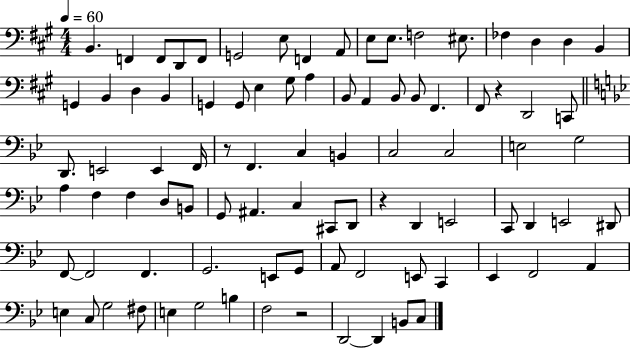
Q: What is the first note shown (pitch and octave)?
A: B2